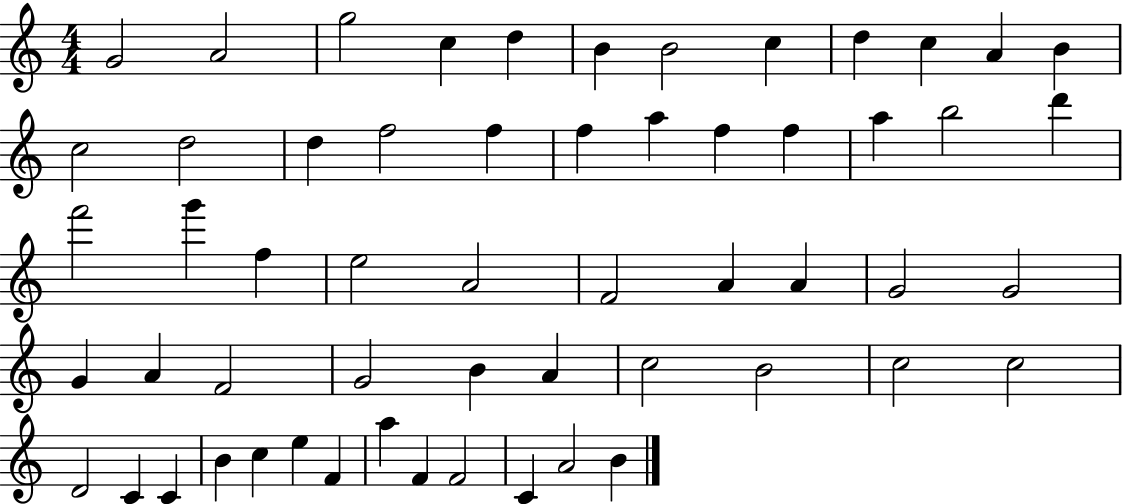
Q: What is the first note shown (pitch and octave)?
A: G4